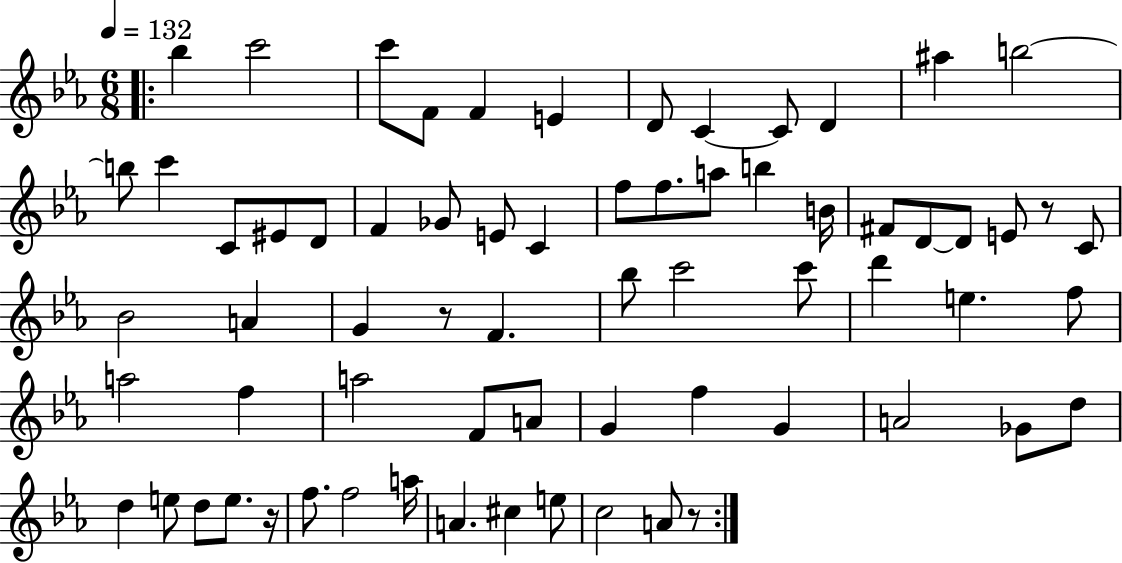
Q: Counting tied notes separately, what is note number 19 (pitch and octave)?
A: Gb4